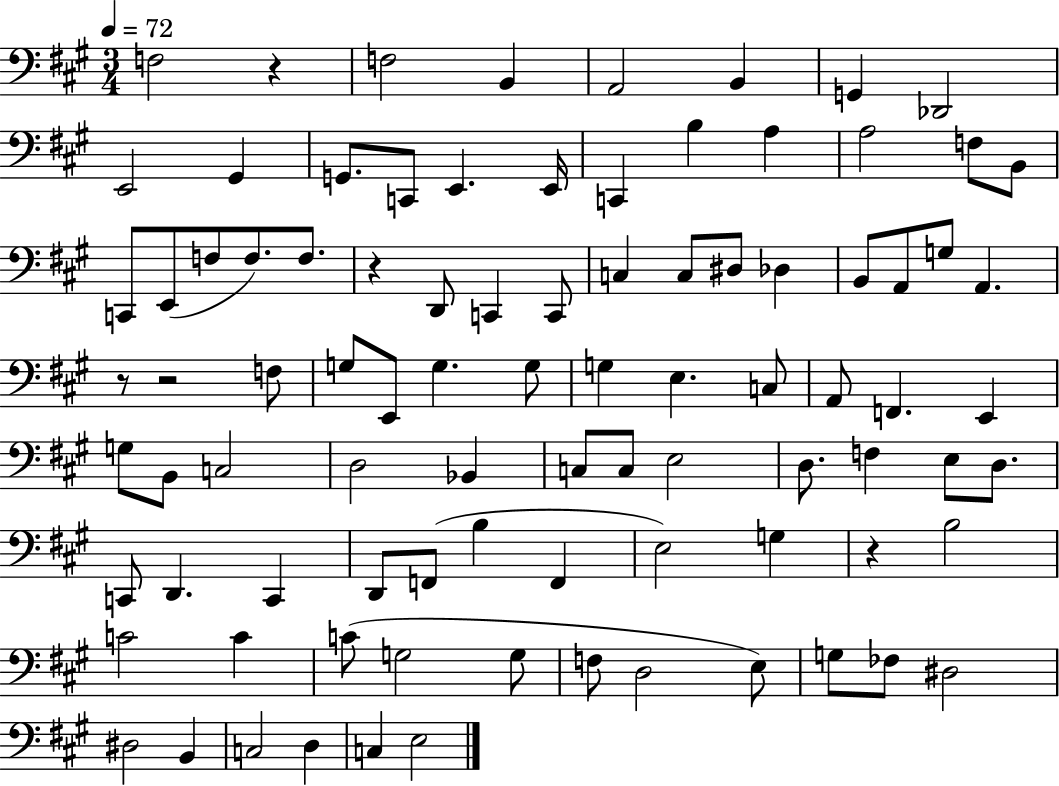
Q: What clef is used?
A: bass